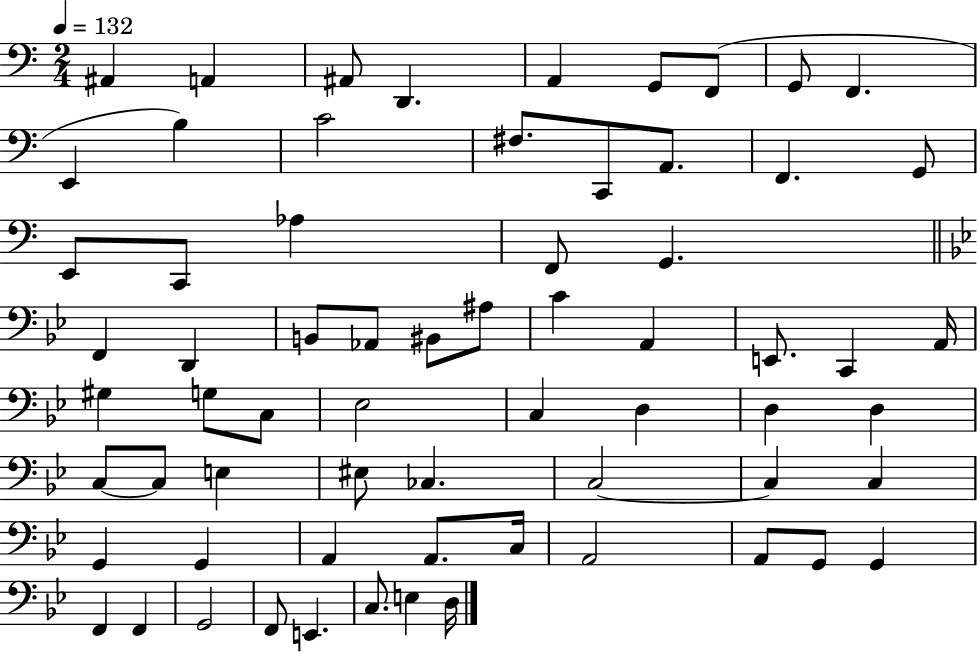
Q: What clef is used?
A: bass